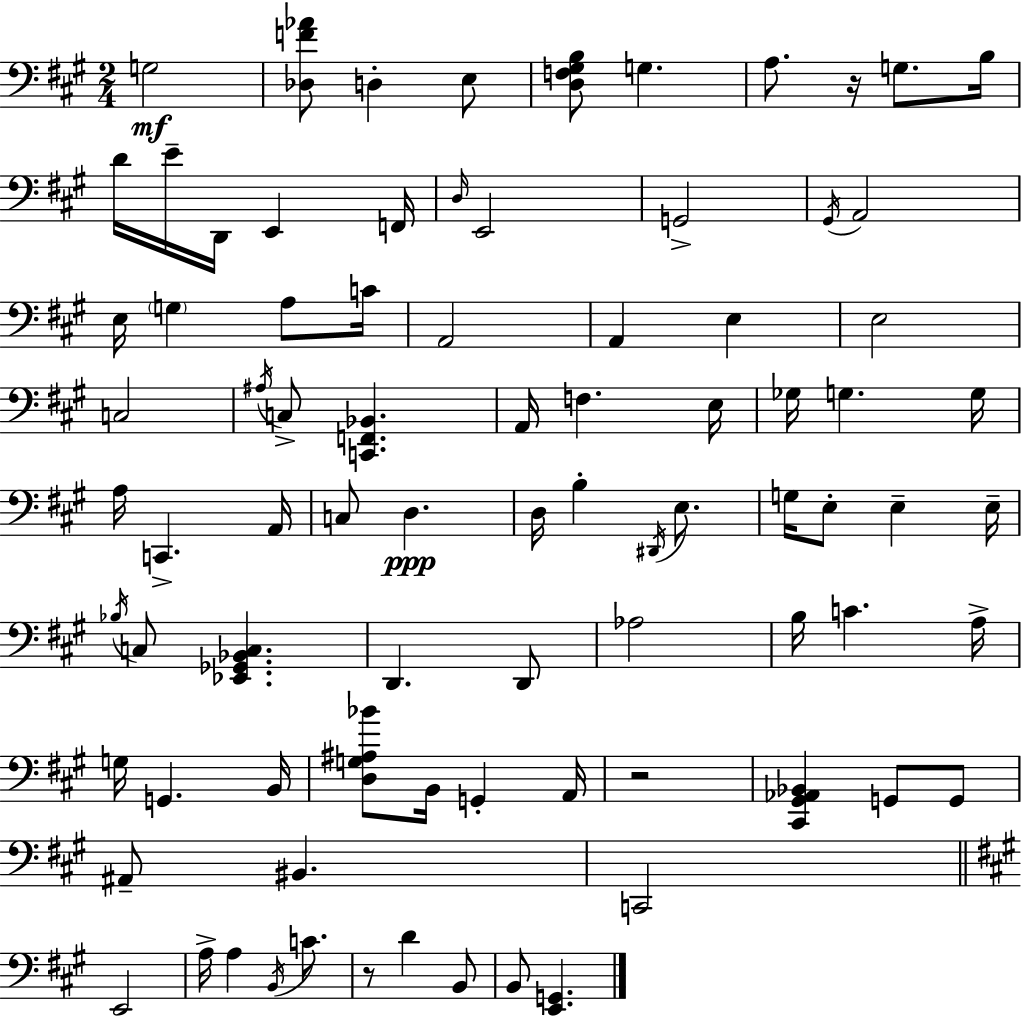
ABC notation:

X:1
T:
M:2/4
L:1/8
K:A clef=bass
!mf!=G,4 | [_D,=F_A] .=D,2 E, | [D,=F,G,B,] =G,3 | A,3/2 z/2 =G,3/2 B,/2 |
D/2 !tenuto!E/2 D,,/2 E,,2 =F,,/2 | {D,/2} E,,4 | !accent!=G,,4 | {/G,,/2} A,,4 |
E,/2 =G,2 A, =C/2 | A,,4 | A,,2 E,2 | E,4 |
=C,4 | {/^A,/2} !accent!=C, [=C,,=F,,_B,,]3 | A,,/2 =F,3 E,/2 | _G,/2 =G,3 =G,/2 |
A,/2 !accent!=C,,3 A,,/2 | =C, !ppp!D,3 | D,/2 .B,2 {/^D,,/2} E,3/2 | =G,/2 .E, !tenuto!E,2 !tenuto!E,/2 |
{/_B,/2} =C, [_E,,_G,,_B,,=C,]3 | D,,3 D,, | _A,4 | B,/2 =C3 !accent!A,/2 |
=G,/2 =G,,3 B,,/2 | [D,=G,^A,_B] =B,,/2 .=G,,2 =A,,/2 | z4 | [C,,G,,_A,,_B,,]2 =G,, =G,, |
!tenuto!^A,, ^B,,3 | =C,,4 ||
K:A clef=bass
E,,4 | !accent!A,/2 A,2 {/B,,/2} =C3/2 | z D2 B,, | B,, [E,,=G,,]3 |]